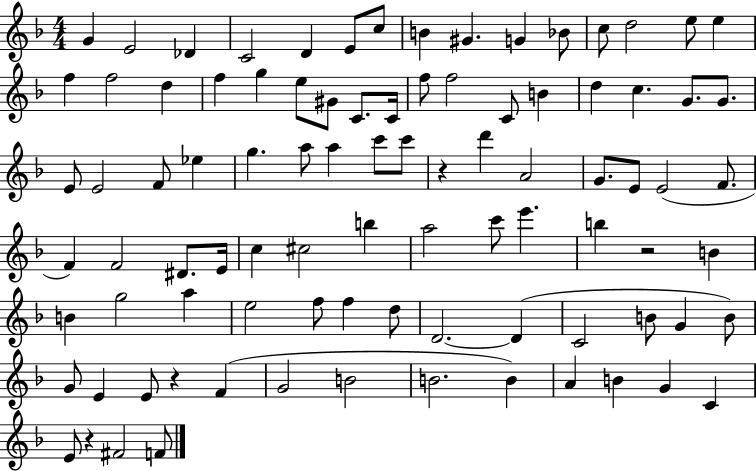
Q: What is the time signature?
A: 4/4